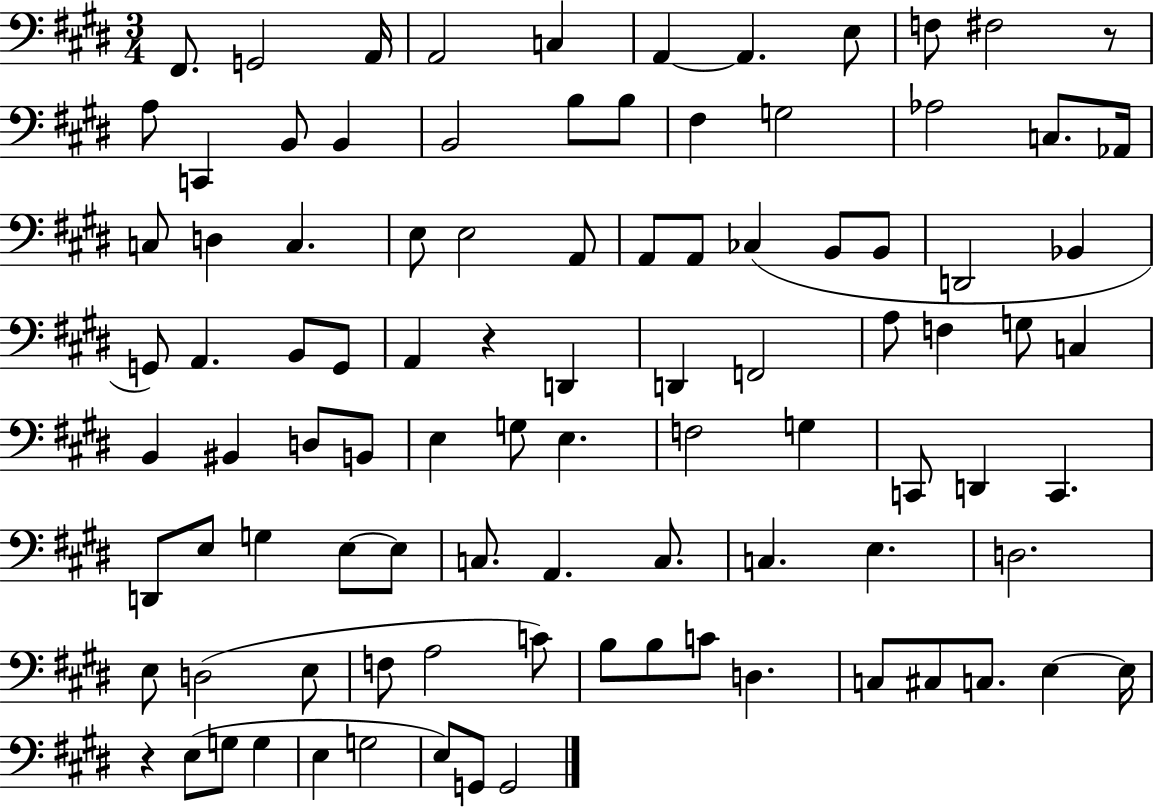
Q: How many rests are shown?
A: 3